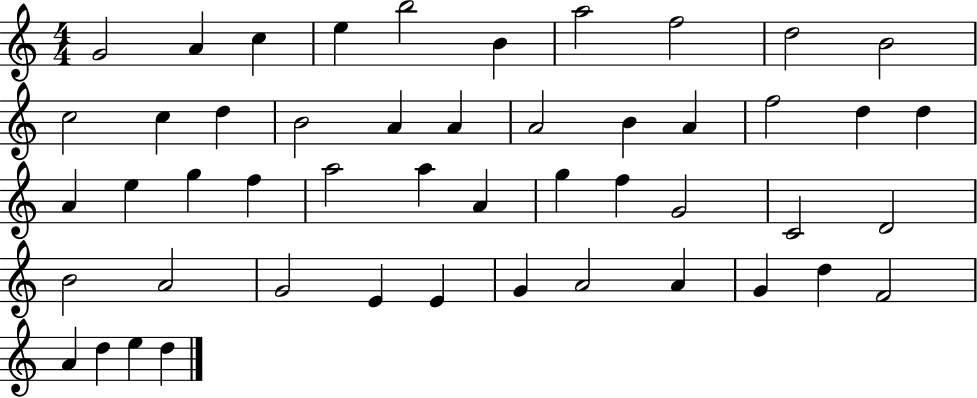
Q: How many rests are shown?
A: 0